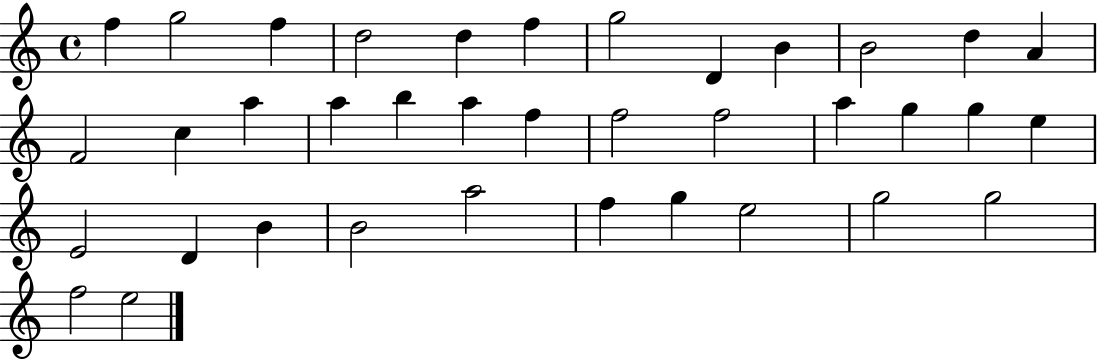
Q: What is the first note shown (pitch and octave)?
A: F5